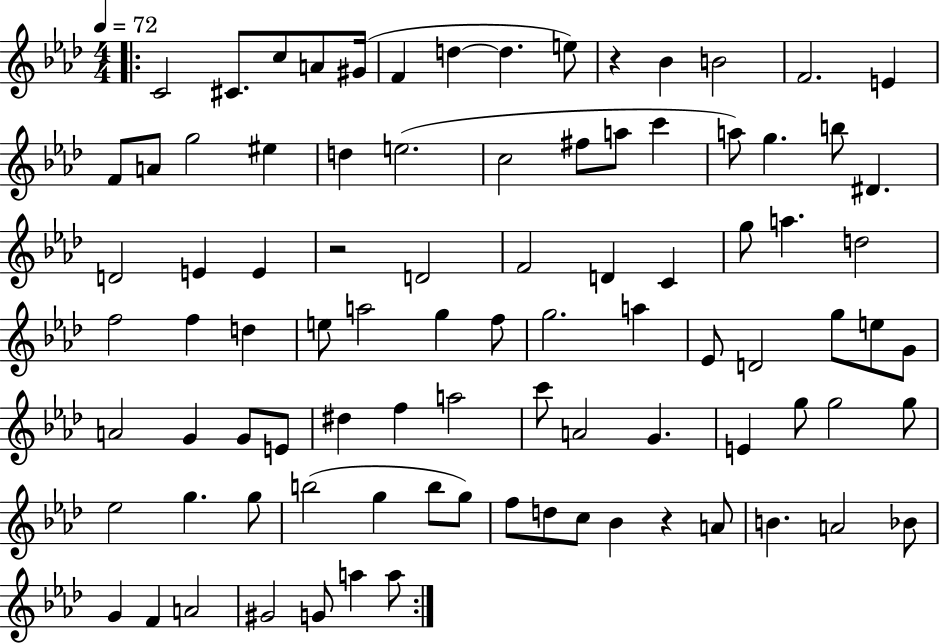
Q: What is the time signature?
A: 4/4